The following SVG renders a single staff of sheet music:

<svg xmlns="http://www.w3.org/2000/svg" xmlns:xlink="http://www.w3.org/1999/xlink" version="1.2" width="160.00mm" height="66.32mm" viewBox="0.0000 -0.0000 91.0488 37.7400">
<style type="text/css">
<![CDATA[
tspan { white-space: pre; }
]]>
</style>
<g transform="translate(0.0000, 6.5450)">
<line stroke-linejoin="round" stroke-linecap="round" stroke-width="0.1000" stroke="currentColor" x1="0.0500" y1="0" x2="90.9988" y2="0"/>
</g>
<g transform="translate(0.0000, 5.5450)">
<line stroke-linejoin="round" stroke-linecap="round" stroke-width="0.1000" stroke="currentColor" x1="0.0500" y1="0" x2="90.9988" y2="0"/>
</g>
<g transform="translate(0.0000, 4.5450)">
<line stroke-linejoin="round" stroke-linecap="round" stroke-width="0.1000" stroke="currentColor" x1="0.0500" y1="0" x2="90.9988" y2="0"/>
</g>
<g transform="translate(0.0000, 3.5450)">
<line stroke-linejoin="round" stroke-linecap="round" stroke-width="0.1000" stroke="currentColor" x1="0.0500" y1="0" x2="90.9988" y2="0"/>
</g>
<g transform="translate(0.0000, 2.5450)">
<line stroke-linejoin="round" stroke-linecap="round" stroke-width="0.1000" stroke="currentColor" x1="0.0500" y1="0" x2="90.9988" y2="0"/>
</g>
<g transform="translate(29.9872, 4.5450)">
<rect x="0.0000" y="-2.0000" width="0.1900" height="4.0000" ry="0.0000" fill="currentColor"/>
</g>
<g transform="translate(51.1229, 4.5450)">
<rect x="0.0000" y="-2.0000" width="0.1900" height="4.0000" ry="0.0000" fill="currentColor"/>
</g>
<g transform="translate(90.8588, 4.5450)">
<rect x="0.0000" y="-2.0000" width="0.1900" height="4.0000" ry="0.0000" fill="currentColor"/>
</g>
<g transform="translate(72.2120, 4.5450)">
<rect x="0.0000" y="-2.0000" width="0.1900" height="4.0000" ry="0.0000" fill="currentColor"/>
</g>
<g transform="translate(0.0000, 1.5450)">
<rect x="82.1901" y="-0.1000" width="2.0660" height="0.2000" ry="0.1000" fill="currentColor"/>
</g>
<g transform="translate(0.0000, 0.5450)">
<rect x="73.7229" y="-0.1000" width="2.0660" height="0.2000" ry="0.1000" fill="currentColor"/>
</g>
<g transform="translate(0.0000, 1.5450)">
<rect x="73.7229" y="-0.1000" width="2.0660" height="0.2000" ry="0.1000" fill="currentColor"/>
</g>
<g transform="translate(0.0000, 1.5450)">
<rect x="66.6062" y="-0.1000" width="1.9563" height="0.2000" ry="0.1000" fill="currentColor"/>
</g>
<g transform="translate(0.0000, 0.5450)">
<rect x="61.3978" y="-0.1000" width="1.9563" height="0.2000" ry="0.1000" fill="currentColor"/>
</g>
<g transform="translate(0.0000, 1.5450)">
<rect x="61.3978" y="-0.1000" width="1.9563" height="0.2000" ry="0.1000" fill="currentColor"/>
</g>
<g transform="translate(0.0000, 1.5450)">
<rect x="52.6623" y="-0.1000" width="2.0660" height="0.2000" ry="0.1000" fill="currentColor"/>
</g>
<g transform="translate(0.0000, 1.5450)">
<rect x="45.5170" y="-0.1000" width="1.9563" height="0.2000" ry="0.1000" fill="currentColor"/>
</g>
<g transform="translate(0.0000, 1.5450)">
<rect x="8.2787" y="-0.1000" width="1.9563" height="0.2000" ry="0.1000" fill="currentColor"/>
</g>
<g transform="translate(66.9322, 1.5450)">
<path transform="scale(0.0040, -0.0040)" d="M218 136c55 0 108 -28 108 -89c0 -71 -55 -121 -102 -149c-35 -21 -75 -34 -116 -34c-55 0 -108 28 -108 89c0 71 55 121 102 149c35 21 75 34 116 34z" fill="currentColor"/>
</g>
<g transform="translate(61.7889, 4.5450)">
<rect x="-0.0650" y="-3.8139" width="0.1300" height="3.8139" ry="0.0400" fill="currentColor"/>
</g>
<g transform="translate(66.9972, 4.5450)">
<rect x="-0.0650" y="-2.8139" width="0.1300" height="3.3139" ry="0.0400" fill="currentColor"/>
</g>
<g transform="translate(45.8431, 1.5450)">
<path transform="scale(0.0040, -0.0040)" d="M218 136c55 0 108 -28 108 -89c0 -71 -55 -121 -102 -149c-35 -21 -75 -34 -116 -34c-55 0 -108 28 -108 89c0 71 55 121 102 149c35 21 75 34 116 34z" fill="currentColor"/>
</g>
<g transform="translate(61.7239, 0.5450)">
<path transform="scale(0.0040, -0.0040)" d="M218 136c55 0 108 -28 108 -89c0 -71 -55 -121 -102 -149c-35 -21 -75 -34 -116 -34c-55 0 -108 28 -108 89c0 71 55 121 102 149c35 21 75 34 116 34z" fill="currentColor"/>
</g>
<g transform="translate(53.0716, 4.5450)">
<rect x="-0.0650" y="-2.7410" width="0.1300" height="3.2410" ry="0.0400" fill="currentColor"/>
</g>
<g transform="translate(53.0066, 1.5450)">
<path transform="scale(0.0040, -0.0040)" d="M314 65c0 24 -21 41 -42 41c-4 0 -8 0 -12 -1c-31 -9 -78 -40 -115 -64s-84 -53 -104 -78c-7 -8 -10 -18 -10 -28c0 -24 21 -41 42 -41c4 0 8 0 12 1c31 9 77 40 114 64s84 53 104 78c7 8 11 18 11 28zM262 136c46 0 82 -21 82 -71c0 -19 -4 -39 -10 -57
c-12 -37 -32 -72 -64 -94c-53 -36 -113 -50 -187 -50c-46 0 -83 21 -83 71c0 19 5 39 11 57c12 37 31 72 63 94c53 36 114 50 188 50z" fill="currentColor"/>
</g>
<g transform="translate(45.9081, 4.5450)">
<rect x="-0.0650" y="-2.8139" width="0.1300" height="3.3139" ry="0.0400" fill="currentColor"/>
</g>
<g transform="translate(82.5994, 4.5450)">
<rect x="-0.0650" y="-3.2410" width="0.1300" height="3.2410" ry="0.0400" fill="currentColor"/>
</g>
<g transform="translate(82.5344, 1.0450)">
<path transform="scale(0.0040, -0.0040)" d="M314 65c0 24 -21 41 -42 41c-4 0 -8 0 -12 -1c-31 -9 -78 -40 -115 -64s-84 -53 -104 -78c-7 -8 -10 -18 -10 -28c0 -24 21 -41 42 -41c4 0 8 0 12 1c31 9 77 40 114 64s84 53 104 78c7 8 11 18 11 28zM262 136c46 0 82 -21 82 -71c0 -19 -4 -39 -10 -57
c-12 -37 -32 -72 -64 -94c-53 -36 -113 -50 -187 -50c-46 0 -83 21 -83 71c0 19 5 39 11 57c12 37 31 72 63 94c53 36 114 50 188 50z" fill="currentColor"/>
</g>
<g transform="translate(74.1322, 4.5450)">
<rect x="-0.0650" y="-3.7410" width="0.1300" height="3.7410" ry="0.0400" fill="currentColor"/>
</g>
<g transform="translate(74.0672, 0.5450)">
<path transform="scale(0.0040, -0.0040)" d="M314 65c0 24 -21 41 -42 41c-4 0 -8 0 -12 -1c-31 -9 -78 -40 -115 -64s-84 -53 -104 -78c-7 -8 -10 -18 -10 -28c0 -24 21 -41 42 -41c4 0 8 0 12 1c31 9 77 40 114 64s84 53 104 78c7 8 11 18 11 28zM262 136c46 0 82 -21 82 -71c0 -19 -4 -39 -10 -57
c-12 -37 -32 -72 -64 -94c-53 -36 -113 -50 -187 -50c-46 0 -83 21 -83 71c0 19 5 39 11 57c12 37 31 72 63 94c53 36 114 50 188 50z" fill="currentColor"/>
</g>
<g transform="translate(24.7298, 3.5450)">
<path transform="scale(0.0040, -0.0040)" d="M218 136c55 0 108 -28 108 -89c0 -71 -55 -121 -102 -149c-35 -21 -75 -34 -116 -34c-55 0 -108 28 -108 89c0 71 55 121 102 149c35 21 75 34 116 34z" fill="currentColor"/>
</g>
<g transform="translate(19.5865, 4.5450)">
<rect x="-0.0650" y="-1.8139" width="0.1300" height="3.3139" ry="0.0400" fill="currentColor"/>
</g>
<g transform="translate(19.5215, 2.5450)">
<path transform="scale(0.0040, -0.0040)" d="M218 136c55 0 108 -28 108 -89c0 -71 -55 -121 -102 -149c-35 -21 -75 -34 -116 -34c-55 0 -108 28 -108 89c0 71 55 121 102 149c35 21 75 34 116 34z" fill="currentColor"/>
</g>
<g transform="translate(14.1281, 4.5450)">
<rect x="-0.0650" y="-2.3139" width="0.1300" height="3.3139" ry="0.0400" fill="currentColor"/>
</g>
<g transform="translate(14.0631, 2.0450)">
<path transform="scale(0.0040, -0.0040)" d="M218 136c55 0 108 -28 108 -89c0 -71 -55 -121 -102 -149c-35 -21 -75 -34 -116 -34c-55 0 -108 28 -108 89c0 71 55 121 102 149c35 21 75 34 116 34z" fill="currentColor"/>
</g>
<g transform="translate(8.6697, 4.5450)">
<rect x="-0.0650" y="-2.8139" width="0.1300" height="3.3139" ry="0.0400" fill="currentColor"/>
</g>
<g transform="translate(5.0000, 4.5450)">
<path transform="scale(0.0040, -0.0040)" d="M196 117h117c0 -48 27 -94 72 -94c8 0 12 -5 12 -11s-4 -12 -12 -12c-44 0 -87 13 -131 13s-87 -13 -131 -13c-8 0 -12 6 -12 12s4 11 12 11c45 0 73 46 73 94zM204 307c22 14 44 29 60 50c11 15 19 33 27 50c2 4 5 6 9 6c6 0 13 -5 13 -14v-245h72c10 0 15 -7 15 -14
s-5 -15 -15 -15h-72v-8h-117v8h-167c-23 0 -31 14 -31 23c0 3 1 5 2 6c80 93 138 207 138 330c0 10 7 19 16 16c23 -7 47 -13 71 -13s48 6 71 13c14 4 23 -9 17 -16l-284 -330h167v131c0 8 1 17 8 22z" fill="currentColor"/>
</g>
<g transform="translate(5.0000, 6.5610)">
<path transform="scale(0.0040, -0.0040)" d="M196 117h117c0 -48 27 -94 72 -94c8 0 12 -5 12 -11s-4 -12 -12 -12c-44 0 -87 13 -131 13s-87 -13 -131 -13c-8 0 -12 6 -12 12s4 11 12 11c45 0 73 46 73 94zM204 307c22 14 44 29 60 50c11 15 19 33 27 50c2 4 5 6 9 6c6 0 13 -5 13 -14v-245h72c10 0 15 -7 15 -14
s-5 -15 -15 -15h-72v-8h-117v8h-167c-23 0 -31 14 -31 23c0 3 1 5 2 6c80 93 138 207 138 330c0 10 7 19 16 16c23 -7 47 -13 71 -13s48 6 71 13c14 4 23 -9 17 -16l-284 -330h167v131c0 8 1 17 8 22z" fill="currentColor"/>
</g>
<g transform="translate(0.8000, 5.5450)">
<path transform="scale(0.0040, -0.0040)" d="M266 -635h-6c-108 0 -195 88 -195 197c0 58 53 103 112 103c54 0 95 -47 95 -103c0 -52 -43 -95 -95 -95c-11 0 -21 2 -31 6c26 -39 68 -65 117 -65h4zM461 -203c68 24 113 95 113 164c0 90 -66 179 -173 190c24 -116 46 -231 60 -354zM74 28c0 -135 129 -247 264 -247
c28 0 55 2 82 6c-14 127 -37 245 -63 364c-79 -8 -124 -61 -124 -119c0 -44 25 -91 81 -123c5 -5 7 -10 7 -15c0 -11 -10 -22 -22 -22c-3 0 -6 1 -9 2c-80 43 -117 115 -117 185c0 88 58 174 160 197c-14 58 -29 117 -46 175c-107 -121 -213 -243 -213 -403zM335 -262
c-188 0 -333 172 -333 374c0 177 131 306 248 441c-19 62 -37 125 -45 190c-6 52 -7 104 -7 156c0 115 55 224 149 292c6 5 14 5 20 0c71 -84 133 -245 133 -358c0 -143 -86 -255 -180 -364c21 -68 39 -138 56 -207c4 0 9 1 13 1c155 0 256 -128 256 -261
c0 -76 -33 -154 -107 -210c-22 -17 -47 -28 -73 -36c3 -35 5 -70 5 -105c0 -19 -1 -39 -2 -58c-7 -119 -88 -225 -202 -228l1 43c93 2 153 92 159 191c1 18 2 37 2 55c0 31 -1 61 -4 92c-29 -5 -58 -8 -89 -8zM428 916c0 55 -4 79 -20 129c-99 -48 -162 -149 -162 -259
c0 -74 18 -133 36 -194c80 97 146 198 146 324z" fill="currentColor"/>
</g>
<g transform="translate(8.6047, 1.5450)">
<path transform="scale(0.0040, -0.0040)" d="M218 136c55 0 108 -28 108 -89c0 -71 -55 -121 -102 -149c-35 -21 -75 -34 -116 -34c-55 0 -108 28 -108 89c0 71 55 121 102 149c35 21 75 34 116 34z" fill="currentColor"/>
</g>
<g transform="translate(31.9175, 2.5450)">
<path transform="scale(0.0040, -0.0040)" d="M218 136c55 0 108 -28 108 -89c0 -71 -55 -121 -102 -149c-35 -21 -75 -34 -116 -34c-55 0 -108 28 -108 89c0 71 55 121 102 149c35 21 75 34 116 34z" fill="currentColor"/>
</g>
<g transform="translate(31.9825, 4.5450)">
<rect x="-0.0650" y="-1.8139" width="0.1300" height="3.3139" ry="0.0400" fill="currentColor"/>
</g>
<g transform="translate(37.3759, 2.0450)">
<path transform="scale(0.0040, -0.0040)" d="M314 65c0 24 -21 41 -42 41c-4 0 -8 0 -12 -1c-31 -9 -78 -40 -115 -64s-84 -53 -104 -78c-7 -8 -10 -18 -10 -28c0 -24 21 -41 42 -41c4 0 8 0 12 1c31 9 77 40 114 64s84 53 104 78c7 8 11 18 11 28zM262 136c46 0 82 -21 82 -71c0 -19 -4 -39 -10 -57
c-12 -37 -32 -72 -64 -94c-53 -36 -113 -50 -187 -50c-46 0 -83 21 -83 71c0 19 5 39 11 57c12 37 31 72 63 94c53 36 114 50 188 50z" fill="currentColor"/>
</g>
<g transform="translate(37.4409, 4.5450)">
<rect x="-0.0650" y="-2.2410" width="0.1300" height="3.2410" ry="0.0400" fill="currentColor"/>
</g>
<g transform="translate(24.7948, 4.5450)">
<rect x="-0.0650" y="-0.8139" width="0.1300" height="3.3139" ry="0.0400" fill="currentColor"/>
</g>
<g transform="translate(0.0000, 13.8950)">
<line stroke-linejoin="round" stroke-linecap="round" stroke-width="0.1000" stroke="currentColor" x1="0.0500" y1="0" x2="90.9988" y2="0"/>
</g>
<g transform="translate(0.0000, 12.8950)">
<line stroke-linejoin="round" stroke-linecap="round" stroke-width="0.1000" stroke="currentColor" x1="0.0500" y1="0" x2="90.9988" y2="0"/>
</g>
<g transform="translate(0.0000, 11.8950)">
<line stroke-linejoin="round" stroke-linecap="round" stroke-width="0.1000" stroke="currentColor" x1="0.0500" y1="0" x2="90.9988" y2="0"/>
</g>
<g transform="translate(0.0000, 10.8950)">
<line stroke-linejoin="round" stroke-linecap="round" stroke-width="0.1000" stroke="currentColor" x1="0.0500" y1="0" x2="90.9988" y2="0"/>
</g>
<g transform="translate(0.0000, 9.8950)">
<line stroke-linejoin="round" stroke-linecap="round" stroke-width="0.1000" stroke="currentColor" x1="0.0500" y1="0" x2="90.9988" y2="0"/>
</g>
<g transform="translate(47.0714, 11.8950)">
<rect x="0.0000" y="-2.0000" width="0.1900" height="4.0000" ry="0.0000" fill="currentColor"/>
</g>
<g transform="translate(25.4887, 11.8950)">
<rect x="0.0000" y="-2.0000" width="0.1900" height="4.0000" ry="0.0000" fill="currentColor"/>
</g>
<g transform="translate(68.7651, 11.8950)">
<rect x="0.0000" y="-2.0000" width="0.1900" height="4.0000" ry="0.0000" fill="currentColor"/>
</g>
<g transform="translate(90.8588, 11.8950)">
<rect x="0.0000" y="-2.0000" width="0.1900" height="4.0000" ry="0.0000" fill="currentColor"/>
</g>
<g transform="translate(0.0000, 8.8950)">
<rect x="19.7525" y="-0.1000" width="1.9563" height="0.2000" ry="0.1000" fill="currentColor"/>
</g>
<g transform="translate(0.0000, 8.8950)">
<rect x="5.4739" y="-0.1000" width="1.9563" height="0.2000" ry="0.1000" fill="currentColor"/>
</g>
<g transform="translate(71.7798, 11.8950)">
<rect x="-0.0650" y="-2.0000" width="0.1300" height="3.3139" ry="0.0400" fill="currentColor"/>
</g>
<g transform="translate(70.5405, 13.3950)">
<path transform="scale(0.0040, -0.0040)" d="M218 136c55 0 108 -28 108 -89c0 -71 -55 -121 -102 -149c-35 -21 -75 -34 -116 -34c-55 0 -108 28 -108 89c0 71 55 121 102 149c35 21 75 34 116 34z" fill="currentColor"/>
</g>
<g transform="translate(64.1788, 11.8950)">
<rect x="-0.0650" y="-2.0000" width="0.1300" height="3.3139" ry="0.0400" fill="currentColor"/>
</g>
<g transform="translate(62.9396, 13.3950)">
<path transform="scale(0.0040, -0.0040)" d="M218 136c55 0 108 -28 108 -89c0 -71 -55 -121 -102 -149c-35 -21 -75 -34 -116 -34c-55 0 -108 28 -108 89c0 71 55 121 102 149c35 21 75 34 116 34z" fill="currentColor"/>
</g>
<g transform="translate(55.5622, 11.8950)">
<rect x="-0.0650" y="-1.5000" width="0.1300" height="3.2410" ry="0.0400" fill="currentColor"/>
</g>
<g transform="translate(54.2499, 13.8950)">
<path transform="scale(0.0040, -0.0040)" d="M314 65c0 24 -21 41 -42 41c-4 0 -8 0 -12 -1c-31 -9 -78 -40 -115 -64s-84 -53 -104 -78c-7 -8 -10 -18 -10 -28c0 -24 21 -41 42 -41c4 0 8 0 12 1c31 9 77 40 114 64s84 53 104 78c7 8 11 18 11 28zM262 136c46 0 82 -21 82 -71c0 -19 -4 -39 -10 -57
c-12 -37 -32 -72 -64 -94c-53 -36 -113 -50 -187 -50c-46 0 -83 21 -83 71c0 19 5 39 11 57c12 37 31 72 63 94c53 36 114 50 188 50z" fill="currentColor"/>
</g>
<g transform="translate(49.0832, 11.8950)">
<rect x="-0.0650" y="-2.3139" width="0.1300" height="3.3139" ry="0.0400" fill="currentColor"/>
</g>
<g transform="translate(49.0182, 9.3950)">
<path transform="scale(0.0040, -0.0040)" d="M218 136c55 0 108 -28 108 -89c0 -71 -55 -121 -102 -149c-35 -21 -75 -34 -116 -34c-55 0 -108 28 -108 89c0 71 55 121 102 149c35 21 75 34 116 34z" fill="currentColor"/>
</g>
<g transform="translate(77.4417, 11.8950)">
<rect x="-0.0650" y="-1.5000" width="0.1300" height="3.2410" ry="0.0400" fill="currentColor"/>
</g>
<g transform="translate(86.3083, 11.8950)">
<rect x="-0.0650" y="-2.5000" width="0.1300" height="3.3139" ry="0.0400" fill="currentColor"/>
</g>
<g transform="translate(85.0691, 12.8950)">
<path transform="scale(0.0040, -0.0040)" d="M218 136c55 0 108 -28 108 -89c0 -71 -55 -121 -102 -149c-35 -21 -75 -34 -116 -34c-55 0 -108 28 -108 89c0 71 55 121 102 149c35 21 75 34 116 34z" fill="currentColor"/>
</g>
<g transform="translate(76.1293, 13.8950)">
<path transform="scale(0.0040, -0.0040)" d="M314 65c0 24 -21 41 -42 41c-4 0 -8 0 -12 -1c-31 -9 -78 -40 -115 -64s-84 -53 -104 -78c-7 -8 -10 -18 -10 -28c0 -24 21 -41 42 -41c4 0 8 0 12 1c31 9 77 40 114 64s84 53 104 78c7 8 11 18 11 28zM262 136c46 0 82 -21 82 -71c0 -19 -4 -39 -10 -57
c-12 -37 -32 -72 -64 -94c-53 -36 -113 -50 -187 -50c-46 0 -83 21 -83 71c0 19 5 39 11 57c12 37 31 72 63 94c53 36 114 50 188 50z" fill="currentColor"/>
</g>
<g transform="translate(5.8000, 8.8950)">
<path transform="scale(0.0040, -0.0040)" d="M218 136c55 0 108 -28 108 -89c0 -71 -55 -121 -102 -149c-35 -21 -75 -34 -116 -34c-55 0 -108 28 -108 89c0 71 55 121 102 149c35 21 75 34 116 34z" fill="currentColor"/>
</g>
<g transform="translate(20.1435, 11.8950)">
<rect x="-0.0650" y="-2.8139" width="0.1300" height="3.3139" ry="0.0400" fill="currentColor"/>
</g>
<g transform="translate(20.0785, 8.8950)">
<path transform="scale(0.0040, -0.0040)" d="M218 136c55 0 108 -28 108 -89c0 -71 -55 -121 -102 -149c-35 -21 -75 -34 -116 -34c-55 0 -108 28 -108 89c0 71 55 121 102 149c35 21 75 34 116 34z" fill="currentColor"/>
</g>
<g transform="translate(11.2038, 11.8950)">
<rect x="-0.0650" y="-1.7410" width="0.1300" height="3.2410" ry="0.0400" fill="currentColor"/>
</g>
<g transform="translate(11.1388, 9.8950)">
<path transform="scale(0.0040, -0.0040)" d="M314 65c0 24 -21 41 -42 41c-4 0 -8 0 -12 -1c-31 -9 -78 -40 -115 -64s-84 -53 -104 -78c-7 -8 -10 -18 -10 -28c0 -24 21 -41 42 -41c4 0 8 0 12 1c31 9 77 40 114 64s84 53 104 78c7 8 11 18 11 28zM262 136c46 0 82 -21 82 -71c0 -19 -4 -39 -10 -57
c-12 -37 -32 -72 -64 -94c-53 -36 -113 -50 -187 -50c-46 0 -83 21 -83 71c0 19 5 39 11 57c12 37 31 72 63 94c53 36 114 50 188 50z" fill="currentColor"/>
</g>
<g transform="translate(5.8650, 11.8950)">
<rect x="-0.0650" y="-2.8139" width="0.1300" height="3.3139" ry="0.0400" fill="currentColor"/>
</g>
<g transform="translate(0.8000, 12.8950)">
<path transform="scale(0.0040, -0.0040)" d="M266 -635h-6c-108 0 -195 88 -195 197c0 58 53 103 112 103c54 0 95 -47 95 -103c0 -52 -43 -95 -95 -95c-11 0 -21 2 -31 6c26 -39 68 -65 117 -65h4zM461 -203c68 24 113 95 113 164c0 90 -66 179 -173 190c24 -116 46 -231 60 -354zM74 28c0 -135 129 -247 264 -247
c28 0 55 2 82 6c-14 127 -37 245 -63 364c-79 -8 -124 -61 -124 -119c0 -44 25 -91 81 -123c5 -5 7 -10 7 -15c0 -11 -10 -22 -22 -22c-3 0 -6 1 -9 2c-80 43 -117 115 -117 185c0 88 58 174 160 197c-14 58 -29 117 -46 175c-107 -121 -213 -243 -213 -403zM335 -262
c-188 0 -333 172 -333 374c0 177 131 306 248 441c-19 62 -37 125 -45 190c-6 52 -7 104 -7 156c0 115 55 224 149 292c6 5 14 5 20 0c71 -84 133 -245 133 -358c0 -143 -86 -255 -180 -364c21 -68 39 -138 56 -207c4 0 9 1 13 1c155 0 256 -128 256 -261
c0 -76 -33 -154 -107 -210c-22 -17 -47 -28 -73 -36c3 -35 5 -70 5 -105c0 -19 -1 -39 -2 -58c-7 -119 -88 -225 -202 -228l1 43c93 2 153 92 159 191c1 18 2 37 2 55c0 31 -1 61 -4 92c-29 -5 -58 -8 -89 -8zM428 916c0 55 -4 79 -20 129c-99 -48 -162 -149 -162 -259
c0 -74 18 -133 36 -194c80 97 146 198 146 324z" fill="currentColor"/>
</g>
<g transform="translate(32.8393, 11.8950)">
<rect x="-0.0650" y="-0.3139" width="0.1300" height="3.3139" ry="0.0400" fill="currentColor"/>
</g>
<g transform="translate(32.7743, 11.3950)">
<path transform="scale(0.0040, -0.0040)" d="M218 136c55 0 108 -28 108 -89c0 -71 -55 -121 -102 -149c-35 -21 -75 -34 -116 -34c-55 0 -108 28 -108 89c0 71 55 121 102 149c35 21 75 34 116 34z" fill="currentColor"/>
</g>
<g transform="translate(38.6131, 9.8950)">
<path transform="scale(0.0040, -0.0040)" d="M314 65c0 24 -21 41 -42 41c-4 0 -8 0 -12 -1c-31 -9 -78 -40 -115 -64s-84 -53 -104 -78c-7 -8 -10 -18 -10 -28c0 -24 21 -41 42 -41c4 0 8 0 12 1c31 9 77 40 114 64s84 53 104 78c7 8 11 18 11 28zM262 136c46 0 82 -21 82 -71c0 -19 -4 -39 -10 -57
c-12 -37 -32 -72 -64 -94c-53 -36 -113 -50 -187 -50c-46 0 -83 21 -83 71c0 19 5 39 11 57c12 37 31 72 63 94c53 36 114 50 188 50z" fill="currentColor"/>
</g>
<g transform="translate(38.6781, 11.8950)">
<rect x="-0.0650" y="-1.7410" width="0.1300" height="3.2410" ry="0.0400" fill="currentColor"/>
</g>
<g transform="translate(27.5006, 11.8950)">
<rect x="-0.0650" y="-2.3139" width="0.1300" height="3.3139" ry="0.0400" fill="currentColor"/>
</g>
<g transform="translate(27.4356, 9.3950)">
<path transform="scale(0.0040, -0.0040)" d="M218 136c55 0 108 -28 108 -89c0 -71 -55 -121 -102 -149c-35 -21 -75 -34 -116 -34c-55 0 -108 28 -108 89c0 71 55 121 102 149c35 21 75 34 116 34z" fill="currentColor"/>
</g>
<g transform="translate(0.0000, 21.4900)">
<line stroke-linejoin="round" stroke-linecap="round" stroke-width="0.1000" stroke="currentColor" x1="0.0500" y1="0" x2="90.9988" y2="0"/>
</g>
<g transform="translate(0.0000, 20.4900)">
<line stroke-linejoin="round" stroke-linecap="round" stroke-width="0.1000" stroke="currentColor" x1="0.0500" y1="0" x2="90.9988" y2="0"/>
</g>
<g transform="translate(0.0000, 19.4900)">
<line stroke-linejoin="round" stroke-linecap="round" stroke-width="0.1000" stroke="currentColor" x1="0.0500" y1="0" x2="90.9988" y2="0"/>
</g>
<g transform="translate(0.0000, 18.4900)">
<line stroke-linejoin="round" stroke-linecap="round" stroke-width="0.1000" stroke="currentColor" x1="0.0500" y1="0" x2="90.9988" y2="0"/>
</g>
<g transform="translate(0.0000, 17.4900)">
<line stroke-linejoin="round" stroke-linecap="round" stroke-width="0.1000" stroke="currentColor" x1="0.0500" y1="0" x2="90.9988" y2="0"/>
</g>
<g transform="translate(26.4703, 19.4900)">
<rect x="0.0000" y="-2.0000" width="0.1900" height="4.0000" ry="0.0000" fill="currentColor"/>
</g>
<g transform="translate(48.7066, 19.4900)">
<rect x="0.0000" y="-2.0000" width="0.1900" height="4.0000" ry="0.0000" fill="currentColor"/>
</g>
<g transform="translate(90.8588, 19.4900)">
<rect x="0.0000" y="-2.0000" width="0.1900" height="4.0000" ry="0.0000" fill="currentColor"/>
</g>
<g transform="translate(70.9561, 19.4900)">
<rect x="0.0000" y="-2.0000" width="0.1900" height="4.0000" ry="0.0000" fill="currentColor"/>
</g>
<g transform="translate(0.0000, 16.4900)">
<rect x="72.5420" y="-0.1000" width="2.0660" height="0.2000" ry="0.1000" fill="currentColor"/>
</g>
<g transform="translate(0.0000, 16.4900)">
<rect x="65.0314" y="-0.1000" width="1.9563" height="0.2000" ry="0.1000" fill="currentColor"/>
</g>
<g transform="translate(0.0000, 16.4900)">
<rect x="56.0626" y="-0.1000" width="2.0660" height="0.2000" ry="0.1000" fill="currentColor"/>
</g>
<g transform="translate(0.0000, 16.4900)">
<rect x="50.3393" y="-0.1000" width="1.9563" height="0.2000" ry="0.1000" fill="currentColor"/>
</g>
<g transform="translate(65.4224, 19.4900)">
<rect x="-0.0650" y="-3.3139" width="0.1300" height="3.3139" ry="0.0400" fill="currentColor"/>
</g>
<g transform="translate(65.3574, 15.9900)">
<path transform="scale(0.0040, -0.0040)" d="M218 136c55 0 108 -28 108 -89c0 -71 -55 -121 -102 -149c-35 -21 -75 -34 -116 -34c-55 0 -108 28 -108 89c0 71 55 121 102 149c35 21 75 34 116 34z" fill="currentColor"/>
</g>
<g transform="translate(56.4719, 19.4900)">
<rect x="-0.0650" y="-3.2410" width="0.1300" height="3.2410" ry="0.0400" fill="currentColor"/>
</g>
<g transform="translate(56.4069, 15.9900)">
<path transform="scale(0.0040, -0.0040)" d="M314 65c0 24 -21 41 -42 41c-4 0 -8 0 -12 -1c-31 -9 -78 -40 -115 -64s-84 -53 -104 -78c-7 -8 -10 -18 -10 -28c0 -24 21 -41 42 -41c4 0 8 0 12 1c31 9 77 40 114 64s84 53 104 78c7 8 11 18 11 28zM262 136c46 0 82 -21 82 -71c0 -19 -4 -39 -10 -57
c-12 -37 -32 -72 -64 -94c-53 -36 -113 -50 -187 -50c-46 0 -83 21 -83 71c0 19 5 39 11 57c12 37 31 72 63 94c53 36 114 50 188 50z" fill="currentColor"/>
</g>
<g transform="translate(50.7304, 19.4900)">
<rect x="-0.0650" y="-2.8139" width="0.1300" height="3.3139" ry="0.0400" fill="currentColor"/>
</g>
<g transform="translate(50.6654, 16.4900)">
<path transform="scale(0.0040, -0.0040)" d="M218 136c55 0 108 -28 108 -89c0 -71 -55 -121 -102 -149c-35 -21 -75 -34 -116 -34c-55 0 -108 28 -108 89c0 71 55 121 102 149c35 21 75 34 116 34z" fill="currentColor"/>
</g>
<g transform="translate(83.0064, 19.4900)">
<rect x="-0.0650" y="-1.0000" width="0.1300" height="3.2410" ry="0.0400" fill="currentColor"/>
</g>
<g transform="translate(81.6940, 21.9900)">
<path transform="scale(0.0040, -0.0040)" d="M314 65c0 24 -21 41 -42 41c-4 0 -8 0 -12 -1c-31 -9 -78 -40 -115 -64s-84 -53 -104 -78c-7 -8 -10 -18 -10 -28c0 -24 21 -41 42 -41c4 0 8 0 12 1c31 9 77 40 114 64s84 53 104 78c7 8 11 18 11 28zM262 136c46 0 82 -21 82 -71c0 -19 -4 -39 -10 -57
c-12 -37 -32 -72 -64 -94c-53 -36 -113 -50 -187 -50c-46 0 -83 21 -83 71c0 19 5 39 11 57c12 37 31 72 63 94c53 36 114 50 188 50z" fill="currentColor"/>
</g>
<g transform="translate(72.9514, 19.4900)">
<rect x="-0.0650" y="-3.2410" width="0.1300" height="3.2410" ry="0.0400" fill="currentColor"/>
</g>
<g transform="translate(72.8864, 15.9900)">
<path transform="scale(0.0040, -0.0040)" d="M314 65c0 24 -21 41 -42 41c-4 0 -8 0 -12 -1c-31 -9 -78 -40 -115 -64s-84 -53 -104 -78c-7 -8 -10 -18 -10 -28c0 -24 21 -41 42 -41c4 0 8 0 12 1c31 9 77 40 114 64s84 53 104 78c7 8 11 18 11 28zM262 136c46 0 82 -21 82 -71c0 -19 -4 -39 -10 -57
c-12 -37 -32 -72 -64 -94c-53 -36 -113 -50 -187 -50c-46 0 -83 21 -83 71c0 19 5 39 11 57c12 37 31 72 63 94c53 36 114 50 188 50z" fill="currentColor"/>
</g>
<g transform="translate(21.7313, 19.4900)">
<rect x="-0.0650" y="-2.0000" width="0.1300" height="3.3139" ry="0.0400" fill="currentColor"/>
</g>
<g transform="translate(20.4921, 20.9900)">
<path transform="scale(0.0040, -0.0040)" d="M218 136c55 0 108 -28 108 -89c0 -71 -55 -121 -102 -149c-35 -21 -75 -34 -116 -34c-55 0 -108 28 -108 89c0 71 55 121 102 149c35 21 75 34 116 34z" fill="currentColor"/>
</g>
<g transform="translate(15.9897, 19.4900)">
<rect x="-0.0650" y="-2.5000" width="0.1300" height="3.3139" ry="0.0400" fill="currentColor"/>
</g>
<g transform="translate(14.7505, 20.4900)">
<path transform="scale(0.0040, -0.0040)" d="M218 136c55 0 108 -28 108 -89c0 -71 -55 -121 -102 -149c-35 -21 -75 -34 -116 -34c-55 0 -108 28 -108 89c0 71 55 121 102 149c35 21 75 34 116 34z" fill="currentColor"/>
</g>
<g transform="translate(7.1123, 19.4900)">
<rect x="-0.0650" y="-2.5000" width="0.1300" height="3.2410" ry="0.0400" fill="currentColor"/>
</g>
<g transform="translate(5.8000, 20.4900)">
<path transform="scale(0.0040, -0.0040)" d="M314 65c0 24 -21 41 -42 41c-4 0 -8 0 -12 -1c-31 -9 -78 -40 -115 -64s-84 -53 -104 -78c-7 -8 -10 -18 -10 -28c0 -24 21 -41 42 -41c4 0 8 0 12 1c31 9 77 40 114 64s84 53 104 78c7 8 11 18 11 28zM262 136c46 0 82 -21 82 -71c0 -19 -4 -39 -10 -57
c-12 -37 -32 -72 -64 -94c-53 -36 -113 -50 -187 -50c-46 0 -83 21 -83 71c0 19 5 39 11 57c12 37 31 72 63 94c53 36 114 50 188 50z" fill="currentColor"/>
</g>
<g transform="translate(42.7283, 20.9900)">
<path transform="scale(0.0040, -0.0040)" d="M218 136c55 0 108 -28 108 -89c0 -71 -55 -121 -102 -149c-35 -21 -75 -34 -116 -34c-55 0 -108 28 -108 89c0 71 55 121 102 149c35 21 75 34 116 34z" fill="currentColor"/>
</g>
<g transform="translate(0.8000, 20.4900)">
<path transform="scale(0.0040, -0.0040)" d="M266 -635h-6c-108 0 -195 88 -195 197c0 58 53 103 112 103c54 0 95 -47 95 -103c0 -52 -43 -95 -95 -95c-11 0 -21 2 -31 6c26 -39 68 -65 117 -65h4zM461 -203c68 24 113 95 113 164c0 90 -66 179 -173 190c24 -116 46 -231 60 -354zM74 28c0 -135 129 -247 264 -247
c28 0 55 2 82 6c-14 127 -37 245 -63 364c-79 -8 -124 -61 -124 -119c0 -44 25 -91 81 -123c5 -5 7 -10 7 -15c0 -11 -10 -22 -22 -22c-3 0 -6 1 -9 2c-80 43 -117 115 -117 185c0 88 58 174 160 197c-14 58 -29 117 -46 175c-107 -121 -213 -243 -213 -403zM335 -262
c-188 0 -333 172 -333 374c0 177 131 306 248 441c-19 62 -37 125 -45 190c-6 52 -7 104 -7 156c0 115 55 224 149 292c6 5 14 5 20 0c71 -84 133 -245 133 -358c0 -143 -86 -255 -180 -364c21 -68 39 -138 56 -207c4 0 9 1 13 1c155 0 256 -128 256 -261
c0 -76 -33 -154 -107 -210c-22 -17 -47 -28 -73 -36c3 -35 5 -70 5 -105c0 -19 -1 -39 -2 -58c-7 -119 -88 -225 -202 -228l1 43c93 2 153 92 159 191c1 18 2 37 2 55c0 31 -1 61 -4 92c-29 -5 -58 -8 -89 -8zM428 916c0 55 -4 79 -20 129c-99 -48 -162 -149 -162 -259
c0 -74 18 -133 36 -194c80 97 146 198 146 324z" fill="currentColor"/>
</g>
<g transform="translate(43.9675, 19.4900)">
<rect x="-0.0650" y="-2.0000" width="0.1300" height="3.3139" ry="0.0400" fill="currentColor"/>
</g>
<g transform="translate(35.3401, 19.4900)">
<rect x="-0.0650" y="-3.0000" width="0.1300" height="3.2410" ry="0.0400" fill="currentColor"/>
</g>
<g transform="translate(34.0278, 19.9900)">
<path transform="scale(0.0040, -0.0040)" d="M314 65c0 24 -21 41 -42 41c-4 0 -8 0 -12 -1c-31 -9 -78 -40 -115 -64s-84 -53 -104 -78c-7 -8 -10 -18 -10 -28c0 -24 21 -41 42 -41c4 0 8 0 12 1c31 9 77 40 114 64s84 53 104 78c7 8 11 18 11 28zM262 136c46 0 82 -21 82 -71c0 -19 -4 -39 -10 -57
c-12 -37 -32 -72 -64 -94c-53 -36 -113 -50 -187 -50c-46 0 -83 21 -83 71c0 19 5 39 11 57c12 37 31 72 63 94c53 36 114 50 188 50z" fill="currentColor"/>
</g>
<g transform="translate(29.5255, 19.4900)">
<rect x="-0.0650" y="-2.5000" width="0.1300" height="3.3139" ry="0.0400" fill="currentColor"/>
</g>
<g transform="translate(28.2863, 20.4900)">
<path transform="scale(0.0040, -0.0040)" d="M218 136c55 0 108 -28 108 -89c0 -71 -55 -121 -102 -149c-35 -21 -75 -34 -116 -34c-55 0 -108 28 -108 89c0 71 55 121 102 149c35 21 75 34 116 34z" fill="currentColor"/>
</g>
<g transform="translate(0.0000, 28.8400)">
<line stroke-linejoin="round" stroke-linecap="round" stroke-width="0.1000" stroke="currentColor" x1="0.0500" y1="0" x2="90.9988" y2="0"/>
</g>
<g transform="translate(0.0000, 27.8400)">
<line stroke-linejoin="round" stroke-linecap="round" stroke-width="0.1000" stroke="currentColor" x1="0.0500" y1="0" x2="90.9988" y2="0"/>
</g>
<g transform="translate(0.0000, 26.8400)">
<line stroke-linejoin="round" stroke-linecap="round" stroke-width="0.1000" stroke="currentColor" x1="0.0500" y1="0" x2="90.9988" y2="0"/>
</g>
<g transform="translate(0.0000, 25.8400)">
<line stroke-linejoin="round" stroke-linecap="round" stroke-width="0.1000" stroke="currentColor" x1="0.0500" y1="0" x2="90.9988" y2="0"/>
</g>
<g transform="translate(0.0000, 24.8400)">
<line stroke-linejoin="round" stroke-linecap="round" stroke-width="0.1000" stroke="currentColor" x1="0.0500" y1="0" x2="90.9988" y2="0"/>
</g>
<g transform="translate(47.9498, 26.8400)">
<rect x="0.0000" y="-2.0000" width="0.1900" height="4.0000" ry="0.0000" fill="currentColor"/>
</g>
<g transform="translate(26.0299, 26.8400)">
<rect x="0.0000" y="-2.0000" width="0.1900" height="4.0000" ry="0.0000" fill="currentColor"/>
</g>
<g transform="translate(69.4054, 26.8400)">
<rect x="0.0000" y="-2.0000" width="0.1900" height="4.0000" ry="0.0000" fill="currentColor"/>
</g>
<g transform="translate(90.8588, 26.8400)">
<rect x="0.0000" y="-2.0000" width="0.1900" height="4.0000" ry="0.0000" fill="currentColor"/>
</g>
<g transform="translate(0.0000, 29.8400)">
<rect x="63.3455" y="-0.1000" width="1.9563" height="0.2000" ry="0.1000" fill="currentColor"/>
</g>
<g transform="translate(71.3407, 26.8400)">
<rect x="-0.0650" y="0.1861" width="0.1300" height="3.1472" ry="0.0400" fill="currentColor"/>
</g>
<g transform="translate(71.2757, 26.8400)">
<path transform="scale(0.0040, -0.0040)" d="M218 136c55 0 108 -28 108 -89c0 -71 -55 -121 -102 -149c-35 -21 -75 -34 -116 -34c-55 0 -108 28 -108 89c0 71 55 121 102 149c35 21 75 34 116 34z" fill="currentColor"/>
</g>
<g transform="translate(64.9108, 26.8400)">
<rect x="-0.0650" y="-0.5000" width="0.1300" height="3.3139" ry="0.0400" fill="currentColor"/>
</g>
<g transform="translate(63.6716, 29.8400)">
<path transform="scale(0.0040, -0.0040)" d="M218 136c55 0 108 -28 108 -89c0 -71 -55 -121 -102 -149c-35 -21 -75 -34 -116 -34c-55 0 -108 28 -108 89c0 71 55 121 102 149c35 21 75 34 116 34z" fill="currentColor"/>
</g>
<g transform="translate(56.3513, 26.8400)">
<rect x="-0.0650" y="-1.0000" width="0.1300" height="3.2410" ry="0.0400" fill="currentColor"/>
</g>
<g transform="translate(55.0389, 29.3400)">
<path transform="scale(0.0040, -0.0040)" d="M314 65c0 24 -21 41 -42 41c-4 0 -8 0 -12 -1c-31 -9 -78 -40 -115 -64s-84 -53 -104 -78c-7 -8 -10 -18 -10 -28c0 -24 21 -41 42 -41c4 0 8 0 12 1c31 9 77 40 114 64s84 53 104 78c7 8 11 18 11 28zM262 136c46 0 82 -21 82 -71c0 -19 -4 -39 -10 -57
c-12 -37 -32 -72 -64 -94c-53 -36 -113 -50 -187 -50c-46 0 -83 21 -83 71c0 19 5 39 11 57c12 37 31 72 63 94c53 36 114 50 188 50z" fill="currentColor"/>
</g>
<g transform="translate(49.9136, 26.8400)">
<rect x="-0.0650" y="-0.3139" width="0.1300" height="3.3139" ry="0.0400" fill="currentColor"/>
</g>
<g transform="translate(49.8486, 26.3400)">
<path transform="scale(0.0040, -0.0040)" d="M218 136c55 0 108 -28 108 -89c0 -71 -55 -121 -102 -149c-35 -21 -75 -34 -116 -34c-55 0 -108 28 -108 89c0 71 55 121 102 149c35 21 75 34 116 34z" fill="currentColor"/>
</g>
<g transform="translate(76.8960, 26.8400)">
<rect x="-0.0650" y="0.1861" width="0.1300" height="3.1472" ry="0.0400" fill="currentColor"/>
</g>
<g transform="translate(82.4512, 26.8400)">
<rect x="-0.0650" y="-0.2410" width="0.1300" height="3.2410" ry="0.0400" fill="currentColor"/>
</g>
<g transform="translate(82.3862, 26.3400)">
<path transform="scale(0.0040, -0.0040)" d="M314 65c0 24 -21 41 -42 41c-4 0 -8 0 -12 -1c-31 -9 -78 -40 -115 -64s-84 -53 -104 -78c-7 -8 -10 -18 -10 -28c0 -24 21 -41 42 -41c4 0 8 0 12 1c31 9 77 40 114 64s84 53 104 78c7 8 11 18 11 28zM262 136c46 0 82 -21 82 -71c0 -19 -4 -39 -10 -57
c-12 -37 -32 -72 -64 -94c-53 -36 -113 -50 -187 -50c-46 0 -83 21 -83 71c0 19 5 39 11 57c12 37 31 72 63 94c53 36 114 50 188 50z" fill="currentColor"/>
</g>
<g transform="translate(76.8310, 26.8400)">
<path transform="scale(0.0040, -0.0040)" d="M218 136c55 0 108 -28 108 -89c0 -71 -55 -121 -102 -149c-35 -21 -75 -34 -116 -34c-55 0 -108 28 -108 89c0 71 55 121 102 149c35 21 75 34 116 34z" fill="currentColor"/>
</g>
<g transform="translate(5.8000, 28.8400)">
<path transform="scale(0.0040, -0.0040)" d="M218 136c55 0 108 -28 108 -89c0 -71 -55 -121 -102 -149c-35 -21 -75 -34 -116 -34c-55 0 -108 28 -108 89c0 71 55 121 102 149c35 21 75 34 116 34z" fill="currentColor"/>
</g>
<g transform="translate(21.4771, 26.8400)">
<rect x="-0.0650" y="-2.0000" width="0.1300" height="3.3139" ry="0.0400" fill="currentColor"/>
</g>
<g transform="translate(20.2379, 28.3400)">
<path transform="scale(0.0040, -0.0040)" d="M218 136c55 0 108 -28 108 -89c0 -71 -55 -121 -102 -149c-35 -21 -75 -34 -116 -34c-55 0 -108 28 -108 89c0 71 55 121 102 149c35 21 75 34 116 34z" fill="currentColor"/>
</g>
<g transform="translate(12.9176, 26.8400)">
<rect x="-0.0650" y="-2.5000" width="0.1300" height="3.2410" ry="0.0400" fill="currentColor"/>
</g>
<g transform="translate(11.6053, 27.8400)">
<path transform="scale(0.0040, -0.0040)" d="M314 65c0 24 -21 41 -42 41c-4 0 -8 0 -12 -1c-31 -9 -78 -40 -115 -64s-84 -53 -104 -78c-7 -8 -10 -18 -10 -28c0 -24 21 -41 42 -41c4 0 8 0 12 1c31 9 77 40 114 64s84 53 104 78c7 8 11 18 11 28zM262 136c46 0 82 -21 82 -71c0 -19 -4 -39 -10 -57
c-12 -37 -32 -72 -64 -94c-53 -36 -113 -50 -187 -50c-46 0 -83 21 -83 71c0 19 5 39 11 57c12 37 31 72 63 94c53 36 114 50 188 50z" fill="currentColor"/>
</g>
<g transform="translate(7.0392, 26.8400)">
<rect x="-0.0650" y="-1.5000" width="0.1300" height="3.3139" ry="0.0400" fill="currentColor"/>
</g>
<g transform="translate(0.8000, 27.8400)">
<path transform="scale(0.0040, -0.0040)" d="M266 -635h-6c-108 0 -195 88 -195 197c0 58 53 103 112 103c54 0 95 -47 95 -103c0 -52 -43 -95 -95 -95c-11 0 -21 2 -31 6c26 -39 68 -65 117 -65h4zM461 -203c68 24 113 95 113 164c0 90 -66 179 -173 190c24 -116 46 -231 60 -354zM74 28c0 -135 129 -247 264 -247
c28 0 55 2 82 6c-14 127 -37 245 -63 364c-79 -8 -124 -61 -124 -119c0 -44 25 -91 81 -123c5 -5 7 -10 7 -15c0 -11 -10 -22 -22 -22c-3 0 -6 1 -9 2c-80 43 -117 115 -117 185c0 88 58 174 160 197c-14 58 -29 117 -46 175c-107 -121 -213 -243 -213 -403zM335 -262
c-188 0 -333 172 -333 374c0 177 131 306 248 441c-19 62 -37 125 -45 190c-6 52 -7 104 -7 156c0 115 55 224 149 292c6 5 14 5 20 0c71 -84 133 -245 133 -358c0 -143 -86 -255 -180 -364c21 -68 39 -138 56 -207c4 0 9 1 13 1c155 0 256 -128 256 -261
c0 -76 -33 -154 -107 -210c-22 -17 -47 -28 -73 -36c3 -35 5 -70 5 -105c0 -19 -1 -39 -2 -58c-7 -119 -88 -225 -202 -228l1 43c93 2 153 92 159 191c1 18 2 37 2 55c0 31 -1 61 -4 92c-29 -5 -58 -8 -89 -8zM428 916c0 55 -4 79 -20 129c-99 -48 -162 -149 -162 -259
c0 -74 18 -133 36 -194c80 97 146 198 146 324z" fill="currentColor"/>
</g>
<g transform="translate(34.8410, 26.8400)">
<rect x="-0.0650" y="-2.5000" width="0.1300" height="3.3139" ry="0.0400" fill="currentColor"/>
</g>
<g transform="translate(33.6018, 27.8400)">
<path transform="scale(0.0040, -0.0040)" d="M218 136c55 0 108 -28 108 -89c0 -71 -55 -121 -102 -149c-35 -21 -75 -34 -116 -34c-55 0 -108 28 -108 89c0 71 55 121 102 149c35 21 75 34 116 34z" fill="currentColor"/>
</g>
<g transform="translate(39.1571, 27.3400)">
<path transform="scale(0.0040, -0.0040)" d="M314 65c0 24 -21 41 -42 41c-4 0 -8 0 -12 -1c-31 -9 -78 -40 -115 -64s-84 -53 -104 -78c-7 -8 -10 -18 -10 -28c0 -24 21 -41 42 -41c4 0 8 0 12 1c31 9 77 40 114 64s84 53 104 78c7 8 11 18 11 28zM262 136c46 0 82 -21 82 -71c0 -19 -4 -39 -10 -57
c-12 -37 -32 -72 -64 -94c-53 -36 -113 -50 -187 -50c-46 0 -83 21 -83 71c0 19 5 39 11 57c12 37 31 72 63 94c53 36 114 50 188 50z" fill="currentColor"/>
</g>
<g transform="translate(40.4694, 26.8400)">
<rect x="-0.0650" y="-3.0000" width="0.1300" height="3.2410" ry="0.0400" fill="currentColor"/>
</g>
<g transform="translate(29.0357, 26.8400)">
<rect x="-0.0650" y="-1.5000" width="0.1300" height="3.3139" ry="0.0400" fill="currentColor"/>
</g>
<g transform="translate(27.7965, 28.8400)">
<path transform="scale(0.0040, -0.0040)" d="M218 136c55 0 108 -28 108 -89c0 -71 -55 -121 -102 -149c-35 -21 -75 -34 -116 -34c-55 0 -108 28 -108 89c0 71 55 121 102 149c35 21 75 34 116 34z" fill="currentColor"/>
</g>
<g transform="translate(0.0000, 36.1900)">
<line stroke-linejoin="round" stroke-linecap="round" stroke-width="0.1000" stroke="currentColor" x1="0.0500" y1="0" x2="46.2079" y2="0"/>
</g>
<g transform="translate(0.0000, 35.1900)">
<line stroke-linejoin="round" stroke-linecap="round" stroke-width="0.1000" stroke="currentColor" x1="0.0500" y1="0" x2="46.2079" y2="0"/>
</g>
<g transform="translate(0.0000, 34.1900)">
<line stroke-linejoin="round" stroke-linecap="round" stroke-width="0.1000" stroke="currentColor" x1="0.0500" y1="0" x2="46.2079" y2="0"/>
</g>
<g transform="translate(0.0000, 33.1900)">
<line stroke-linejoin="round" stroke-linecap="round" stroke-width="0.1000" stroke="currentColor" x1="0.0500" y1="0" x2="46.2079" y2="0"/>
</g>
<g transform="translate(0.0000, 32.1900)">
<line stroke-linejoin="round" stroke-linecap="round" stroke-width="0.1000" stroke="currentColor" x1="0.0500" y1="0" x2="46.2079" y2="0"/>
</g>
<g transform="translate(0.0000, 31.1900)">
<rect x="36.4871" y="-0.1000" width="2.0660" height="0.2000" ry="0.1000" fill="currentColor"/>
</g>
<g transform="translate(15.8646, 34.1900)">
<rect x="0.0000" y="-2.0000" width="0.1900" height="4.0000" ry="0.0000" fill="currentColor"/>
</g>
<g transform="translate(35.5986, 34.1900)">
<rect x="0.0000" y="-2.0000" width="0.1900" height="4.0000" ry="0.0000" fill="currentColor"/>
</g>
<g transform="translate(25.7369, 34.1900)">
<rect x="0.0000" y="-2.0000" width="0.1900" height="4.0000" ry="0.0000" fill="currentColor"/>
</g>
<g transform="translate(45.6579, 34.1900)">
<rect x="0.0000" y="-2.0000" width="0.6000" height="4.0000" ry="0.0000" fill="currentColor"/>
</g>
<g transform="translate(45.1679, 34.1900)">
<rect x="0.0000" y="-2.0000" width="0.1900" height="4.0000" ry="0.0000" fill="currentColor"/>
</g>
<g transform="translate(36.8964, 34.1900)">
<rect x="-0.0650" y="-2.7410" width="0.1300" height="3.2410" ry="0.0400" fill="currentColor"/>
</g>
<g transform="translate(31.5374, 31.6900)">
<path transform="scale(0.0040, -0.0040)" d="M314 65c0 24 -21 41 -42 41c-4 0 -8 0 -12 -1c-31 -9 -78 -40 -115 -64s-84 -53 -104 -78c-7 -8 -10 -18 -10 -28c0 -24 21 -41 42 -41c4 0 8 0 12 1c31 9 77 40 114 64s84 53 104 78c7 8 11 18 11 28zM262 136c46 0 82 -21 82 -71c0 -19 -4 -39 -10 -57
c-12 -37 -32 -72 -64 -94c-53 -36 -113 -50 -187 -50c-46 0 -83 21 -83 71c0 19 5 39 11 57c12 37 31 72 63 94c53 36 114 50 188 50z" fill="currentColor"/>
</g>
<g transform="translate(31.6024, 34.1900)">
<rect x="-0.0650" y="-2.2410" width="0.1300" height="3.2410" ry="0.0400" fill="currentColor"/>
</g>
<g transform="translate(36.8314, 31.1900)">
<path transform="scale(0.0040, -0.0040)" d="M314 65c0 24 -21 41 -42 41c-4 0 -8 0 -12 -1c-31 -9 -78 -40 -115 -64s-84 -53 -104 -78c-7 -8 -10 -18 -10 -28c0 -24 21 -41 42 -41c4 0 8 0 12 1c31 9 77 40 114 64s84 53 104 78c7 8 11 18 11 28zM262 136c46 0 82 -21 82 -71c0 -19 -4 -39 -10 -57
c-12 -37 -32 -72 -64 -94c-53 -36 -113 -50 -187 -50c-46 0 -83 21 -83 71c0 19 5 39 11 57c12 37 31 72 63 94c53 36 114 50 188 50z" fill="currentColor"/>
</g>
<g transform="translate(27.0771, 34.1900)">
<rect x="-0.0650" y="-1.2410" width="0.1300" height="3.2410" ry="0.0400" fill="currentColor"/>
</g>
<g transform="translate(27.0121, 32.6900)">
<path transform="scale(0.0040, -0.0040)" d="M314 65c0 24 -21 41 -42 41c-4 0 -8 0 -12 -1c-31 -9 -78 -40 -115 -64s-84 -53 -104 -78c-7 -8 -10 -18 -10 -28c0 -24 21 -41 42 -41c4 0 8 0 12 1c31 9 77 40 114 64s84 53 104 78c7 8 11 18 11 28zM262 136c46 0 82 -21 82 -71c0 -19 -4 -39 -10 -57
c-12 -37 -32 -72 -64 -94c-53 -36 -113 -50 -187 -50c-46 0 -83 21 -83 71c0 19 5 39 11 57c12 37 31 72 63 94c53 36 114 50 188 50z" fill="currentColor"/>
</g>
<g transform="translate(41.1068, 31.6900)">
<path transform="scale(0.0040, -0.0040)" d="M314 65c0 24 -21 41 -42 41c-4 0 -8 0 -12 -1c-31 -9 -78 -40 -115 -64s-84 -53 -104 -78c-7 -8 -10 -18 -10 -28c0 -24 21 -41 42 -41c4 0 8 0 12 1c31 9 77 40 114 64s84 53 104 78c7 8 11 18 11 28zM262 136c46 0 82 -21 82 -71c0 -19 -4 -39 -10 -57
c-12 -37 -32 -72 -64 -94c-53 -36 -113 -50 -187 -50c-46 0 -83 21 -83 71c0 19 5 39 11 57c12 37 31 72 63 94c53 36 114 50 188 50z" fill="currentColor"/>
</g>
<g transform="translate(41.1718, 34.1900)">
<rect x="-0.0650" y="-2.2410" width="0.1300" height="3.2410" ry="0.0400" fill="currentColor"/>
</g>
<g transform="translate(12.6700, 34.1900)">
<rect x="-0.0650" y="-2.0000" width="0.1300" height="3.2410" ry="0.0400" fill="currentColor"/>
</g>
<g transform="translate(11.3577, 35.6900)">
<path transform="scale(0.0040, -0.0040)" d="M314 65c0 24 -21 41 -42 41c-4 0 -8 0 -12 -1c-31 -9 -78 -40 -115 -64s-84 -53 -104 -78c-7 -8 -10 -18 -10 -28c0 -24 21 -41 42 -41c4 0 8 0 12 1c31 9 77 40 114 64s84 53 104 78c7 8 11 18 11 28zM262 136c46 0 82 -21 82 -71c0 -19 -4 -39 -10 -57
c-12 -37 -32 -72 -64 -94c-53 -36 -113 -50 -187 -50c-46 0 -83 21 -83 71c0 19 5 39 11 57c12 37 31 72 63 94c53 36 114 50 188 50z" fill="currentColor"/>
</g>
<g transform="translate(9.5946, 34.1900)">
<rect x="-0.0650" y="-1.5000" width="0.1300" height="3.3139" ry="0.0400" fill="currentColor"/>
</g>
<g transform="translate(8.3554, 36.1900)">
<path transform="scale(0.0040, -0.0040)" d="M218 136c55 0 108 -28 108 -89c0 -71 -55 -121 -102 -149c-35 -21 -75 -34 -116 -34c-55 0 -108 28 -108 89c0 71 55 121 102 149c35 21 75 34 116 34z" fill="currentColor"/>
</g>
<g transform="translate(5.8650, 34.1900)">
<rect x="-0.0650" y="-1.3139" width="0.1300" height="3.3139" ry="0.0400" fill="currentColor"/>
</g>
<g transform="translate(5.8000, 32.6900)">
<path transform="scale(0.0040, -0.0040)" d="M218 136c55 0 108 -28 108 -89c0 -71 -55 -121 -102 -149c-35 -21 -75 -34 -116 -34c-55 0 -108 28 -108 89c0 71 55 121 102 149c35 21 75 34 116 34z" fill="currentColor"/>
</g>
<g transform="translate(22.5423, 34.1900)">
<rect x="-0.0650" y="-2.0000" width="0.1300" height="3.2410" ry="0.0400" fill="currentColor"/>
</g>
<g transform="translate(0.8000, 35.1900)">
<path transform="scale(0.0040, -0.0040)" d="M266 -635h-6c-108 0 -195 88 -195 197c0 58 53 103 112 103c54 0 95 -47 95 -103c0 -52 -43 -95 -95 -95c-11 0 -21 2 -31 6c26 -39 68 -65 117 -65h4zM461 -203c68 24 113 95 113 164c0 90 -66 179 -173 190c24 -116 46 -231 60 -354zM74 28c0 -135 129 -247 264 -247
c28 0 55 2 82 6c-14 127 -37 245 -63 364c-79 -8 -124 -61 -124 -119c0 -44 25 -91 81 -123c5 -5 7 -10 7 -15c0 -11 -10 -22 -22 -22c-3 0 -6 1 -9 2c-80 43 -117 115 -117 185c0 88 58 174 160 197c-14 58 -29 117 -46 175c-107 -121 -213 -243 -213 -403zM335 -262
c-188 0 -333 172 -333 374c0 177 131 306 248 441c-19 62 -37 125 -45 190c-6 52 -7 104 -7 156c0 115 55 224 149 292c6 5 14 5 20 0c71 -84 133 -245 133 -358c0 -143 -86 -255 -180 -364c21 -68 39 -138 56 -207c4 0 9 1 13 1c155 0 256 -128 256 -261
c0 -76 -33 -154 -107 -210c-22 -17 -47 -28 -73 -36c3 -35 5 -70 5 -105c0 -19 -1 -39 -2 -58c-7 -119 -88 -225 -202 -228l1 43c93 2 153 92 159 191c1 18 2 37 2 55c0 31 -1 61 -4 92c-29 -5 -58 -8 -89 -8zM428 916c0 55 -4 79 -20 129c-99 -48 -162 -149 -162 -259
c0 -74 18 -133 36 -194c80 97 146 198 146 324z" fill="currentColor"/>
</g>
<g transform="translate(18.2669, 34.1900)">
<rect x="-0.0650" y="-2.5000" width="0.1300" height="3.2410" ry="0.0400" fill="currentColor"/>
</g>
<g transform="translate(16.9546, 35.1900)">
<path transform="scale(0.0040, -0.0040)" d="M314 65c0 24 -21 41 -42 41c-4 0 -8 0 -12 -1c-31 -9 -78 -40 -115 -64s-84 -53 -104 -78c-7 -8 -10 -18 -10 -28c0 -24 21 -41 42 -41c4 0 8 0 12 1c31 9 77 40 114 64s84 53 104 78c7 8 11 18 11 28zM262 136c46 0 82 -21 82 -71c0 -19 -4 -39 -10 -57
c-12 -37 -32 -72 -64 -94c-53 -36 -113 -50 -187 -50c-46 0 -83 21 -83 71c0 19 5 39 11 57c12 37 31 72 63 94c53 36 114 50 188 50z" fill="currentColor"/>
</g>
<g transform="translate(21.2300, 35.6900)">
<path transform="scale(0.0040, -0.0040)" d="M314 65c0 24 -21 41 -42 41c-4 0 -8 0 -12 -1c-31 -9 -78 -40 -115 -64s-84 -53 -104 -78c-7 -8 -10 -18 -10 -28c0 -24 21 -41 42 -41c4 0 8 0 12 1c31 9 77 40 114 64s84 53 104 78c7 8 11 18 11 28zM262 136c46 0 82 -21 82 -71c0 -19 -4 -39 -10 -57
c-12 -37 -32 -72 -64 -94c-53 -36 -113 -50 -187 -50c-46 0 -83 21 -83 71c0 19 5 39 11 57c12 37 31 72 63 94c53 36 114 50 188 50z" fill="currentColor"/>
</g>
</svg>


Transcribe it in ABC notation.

X:1
T:
M:4/4
L:1/8
K:C
a2 g2 f2 d2 | f2 g4 a2 | a4 c'2 a2 | c'4 b4 |
a2 f4 a2 | g2 c2 f4 | g2 E4 F2 | F2 E4 G2 |
G4 G2 F2 | G2 A4 F2 | a2 b4 b2 | b4 D4 |
E2 G4 F2 | E2 G2 A4 | c2 D4 C2 | B2 B2 c4 |
e2 E2 F4 | G4 F4 | e4 g4 | a4 g4 |]